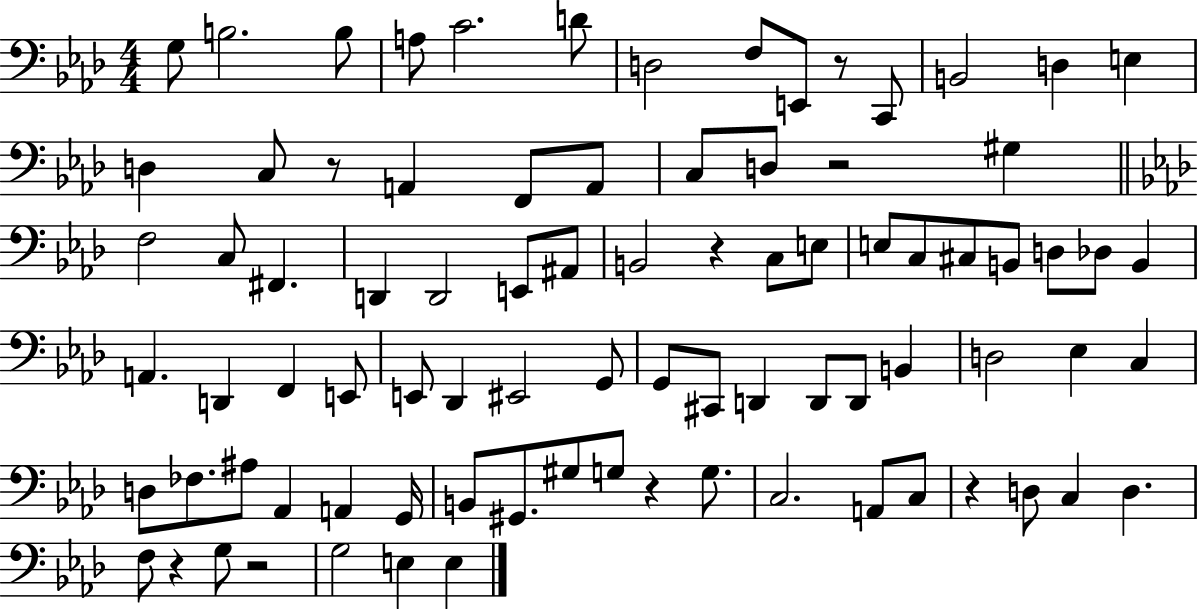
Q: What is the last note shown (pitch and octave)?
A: E3